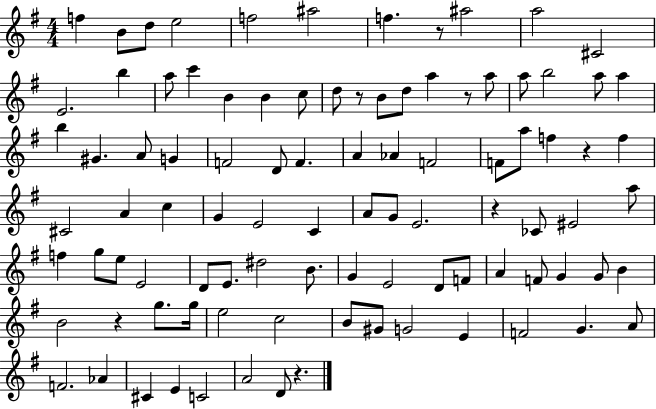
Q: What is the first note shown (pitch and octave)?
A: F5